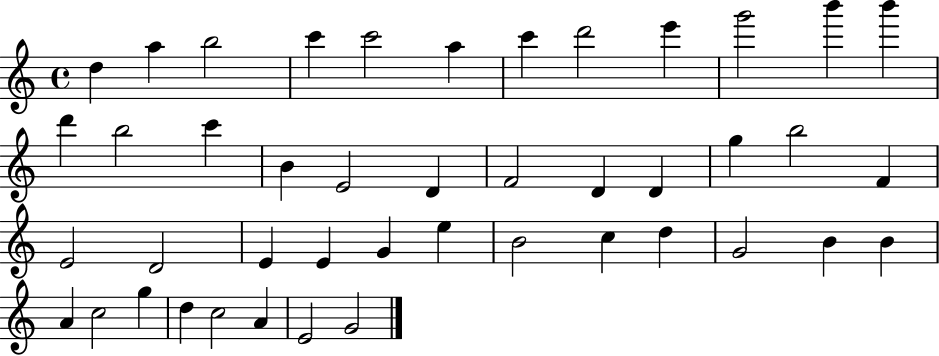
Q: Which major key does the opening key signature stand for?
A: C major